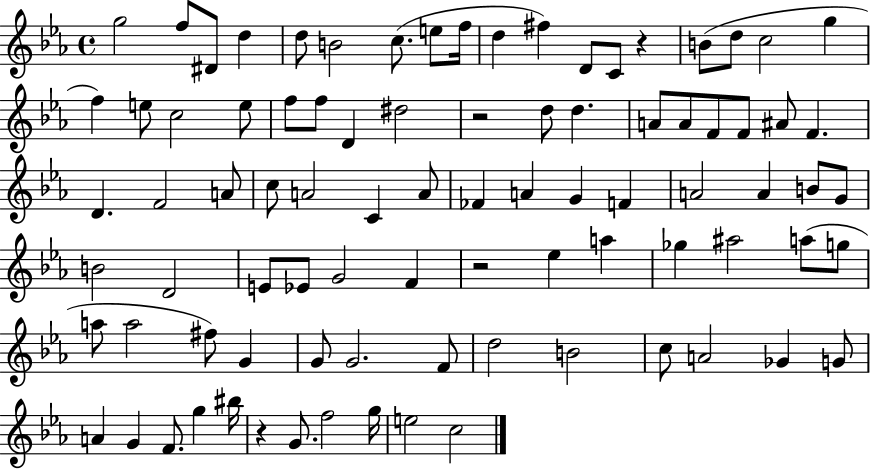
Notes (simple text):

G5/h F5/e D#4/e D5/q D5/e B4/h C5/e. E5/e F5/s D5/q F#5/q D4/e C4/e R/q B4/e D5/e C5/h G5/q F5/q E5/e C5/h E5/e F5/e F5/e D4/q D#5/h R/h D5/e D5/q. A4/e A4/e F4/e F4/e A#4/e F4/q. D4/q. F4/h A4/e C5/e A4/h C4/q A4/e Fb4/q A4/q G4/q F4/q A4/h A4/q B4/e G4/e B4/h D4/h E4/e Eb4/e G4/h F4/q R/h Eb5/q A5/q Gb5/q A#5/h A5/e G5/e A5/e A5/h F#5/e G4/q G4/e G4/h. F4/e D5/h B4/h C5/e A4/h Gb4/q G4/e A4/q G4/q F4/e. G5/q B#5/s R/q G4/e. F5/h G5/s E5/h C5/h